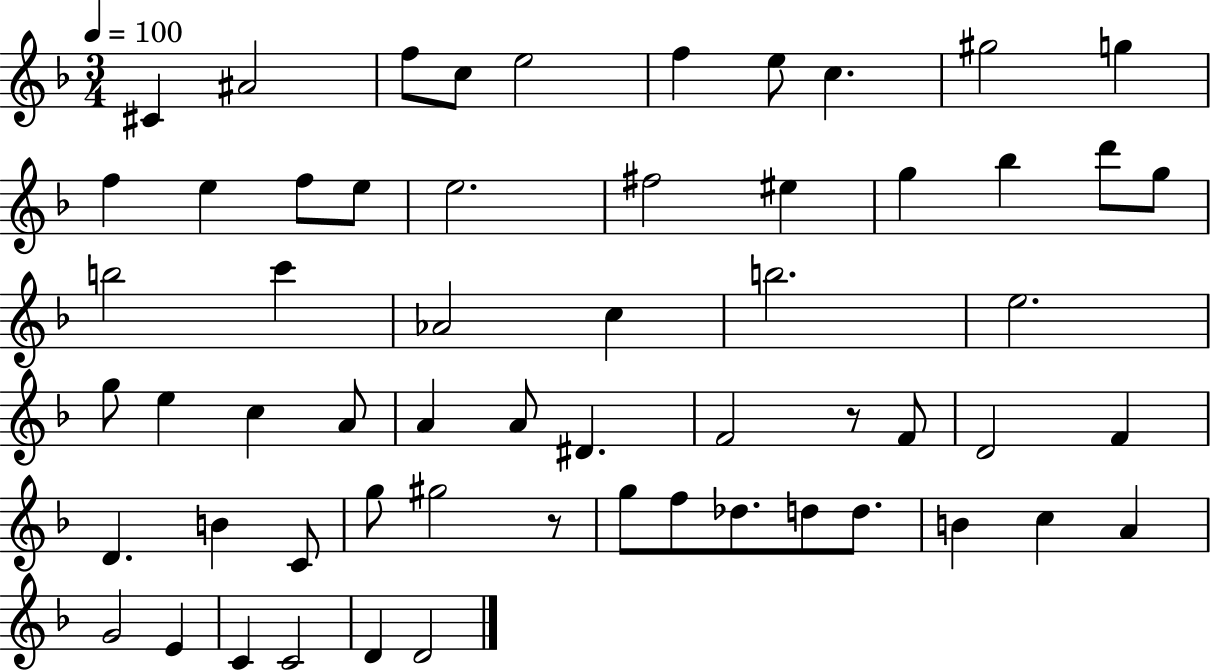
{
  \clef treble
  \numericTimeSignature
  \time 3/4
  \key f \major
  \tempo 4 = 100
  cis'4 ais'2 | f''8 c''8 e''2 | f''4 e''8 c''4. | gis''2 g''4 | \break f''4 e''4 f''8 e''8 | e''2. | fis''2 eis''4 | g''4 bes''4 d'''8 g''8 | \break b''2 c'''4 | aes'2 c''4 | b''2. | e''2. | \break g''8 e''4 c''4 a'8 | a'4 a'8 dis'4. | f'2 r8 f'8 | d'2 f'4 | \break d'4. b'4 c'8 | g''8 gis''2 r8 | g''8 f''8 des''8. d''8 d''8. | b'4 c''4 a'4 | \break g'2 e'4 | c'4 c'2 | d'4 d'2 | \bar "|."
}